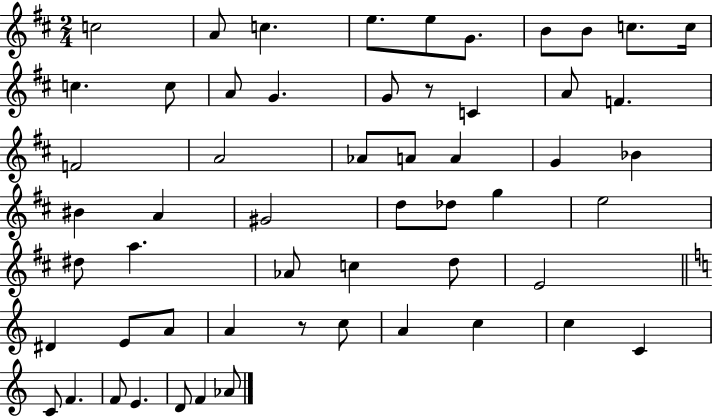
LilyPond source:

{
  \clef treble
  \numericTimeSignature
  \time 2/4
  \key d \major
  c''2 | a'8 c''4. | e''8. e''8 g'8. | b'8 b'8 c''8. c''16 | \break c''4. c''8 | a'8 g'4. | g'8 r8 c'4 | a'8 f'4. | \break f'2 | a'2 | aes'8 a'8 a'4 | g'4 bes'4 | \break bis'4 a'4 | gis'2 | d''8 des''8 g''4 | e''2 | \break dis''8 a''4. | aes'8 c''4 d''8 | e'2 | \bar "||" \break \key c \major dis'4 e'8 a'8 | a'4 r8 c''8 | a'4 c''4 | c''4 c'4 | \break c'8 f'4. | f'8 e'4. | d'8 f'4 aes'8 | \bar "|."
}